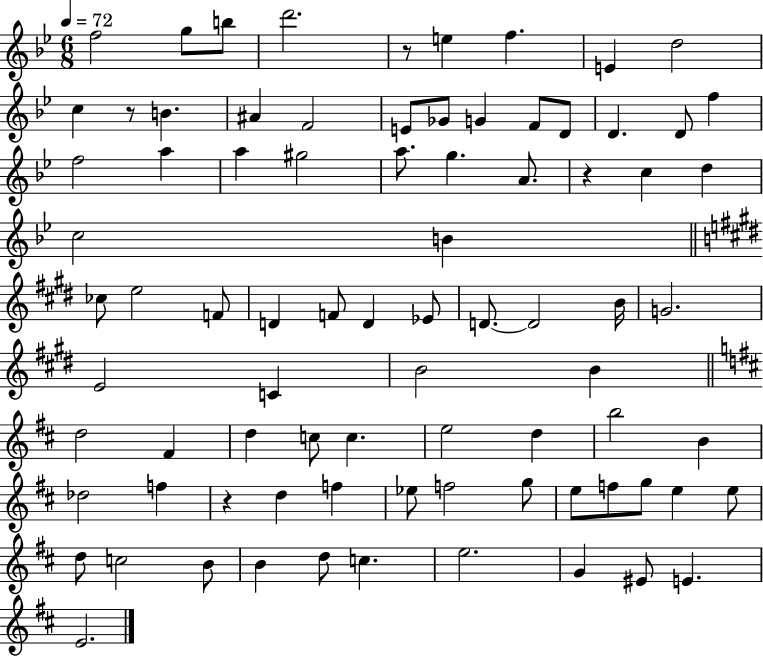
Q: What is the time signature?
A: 6/8